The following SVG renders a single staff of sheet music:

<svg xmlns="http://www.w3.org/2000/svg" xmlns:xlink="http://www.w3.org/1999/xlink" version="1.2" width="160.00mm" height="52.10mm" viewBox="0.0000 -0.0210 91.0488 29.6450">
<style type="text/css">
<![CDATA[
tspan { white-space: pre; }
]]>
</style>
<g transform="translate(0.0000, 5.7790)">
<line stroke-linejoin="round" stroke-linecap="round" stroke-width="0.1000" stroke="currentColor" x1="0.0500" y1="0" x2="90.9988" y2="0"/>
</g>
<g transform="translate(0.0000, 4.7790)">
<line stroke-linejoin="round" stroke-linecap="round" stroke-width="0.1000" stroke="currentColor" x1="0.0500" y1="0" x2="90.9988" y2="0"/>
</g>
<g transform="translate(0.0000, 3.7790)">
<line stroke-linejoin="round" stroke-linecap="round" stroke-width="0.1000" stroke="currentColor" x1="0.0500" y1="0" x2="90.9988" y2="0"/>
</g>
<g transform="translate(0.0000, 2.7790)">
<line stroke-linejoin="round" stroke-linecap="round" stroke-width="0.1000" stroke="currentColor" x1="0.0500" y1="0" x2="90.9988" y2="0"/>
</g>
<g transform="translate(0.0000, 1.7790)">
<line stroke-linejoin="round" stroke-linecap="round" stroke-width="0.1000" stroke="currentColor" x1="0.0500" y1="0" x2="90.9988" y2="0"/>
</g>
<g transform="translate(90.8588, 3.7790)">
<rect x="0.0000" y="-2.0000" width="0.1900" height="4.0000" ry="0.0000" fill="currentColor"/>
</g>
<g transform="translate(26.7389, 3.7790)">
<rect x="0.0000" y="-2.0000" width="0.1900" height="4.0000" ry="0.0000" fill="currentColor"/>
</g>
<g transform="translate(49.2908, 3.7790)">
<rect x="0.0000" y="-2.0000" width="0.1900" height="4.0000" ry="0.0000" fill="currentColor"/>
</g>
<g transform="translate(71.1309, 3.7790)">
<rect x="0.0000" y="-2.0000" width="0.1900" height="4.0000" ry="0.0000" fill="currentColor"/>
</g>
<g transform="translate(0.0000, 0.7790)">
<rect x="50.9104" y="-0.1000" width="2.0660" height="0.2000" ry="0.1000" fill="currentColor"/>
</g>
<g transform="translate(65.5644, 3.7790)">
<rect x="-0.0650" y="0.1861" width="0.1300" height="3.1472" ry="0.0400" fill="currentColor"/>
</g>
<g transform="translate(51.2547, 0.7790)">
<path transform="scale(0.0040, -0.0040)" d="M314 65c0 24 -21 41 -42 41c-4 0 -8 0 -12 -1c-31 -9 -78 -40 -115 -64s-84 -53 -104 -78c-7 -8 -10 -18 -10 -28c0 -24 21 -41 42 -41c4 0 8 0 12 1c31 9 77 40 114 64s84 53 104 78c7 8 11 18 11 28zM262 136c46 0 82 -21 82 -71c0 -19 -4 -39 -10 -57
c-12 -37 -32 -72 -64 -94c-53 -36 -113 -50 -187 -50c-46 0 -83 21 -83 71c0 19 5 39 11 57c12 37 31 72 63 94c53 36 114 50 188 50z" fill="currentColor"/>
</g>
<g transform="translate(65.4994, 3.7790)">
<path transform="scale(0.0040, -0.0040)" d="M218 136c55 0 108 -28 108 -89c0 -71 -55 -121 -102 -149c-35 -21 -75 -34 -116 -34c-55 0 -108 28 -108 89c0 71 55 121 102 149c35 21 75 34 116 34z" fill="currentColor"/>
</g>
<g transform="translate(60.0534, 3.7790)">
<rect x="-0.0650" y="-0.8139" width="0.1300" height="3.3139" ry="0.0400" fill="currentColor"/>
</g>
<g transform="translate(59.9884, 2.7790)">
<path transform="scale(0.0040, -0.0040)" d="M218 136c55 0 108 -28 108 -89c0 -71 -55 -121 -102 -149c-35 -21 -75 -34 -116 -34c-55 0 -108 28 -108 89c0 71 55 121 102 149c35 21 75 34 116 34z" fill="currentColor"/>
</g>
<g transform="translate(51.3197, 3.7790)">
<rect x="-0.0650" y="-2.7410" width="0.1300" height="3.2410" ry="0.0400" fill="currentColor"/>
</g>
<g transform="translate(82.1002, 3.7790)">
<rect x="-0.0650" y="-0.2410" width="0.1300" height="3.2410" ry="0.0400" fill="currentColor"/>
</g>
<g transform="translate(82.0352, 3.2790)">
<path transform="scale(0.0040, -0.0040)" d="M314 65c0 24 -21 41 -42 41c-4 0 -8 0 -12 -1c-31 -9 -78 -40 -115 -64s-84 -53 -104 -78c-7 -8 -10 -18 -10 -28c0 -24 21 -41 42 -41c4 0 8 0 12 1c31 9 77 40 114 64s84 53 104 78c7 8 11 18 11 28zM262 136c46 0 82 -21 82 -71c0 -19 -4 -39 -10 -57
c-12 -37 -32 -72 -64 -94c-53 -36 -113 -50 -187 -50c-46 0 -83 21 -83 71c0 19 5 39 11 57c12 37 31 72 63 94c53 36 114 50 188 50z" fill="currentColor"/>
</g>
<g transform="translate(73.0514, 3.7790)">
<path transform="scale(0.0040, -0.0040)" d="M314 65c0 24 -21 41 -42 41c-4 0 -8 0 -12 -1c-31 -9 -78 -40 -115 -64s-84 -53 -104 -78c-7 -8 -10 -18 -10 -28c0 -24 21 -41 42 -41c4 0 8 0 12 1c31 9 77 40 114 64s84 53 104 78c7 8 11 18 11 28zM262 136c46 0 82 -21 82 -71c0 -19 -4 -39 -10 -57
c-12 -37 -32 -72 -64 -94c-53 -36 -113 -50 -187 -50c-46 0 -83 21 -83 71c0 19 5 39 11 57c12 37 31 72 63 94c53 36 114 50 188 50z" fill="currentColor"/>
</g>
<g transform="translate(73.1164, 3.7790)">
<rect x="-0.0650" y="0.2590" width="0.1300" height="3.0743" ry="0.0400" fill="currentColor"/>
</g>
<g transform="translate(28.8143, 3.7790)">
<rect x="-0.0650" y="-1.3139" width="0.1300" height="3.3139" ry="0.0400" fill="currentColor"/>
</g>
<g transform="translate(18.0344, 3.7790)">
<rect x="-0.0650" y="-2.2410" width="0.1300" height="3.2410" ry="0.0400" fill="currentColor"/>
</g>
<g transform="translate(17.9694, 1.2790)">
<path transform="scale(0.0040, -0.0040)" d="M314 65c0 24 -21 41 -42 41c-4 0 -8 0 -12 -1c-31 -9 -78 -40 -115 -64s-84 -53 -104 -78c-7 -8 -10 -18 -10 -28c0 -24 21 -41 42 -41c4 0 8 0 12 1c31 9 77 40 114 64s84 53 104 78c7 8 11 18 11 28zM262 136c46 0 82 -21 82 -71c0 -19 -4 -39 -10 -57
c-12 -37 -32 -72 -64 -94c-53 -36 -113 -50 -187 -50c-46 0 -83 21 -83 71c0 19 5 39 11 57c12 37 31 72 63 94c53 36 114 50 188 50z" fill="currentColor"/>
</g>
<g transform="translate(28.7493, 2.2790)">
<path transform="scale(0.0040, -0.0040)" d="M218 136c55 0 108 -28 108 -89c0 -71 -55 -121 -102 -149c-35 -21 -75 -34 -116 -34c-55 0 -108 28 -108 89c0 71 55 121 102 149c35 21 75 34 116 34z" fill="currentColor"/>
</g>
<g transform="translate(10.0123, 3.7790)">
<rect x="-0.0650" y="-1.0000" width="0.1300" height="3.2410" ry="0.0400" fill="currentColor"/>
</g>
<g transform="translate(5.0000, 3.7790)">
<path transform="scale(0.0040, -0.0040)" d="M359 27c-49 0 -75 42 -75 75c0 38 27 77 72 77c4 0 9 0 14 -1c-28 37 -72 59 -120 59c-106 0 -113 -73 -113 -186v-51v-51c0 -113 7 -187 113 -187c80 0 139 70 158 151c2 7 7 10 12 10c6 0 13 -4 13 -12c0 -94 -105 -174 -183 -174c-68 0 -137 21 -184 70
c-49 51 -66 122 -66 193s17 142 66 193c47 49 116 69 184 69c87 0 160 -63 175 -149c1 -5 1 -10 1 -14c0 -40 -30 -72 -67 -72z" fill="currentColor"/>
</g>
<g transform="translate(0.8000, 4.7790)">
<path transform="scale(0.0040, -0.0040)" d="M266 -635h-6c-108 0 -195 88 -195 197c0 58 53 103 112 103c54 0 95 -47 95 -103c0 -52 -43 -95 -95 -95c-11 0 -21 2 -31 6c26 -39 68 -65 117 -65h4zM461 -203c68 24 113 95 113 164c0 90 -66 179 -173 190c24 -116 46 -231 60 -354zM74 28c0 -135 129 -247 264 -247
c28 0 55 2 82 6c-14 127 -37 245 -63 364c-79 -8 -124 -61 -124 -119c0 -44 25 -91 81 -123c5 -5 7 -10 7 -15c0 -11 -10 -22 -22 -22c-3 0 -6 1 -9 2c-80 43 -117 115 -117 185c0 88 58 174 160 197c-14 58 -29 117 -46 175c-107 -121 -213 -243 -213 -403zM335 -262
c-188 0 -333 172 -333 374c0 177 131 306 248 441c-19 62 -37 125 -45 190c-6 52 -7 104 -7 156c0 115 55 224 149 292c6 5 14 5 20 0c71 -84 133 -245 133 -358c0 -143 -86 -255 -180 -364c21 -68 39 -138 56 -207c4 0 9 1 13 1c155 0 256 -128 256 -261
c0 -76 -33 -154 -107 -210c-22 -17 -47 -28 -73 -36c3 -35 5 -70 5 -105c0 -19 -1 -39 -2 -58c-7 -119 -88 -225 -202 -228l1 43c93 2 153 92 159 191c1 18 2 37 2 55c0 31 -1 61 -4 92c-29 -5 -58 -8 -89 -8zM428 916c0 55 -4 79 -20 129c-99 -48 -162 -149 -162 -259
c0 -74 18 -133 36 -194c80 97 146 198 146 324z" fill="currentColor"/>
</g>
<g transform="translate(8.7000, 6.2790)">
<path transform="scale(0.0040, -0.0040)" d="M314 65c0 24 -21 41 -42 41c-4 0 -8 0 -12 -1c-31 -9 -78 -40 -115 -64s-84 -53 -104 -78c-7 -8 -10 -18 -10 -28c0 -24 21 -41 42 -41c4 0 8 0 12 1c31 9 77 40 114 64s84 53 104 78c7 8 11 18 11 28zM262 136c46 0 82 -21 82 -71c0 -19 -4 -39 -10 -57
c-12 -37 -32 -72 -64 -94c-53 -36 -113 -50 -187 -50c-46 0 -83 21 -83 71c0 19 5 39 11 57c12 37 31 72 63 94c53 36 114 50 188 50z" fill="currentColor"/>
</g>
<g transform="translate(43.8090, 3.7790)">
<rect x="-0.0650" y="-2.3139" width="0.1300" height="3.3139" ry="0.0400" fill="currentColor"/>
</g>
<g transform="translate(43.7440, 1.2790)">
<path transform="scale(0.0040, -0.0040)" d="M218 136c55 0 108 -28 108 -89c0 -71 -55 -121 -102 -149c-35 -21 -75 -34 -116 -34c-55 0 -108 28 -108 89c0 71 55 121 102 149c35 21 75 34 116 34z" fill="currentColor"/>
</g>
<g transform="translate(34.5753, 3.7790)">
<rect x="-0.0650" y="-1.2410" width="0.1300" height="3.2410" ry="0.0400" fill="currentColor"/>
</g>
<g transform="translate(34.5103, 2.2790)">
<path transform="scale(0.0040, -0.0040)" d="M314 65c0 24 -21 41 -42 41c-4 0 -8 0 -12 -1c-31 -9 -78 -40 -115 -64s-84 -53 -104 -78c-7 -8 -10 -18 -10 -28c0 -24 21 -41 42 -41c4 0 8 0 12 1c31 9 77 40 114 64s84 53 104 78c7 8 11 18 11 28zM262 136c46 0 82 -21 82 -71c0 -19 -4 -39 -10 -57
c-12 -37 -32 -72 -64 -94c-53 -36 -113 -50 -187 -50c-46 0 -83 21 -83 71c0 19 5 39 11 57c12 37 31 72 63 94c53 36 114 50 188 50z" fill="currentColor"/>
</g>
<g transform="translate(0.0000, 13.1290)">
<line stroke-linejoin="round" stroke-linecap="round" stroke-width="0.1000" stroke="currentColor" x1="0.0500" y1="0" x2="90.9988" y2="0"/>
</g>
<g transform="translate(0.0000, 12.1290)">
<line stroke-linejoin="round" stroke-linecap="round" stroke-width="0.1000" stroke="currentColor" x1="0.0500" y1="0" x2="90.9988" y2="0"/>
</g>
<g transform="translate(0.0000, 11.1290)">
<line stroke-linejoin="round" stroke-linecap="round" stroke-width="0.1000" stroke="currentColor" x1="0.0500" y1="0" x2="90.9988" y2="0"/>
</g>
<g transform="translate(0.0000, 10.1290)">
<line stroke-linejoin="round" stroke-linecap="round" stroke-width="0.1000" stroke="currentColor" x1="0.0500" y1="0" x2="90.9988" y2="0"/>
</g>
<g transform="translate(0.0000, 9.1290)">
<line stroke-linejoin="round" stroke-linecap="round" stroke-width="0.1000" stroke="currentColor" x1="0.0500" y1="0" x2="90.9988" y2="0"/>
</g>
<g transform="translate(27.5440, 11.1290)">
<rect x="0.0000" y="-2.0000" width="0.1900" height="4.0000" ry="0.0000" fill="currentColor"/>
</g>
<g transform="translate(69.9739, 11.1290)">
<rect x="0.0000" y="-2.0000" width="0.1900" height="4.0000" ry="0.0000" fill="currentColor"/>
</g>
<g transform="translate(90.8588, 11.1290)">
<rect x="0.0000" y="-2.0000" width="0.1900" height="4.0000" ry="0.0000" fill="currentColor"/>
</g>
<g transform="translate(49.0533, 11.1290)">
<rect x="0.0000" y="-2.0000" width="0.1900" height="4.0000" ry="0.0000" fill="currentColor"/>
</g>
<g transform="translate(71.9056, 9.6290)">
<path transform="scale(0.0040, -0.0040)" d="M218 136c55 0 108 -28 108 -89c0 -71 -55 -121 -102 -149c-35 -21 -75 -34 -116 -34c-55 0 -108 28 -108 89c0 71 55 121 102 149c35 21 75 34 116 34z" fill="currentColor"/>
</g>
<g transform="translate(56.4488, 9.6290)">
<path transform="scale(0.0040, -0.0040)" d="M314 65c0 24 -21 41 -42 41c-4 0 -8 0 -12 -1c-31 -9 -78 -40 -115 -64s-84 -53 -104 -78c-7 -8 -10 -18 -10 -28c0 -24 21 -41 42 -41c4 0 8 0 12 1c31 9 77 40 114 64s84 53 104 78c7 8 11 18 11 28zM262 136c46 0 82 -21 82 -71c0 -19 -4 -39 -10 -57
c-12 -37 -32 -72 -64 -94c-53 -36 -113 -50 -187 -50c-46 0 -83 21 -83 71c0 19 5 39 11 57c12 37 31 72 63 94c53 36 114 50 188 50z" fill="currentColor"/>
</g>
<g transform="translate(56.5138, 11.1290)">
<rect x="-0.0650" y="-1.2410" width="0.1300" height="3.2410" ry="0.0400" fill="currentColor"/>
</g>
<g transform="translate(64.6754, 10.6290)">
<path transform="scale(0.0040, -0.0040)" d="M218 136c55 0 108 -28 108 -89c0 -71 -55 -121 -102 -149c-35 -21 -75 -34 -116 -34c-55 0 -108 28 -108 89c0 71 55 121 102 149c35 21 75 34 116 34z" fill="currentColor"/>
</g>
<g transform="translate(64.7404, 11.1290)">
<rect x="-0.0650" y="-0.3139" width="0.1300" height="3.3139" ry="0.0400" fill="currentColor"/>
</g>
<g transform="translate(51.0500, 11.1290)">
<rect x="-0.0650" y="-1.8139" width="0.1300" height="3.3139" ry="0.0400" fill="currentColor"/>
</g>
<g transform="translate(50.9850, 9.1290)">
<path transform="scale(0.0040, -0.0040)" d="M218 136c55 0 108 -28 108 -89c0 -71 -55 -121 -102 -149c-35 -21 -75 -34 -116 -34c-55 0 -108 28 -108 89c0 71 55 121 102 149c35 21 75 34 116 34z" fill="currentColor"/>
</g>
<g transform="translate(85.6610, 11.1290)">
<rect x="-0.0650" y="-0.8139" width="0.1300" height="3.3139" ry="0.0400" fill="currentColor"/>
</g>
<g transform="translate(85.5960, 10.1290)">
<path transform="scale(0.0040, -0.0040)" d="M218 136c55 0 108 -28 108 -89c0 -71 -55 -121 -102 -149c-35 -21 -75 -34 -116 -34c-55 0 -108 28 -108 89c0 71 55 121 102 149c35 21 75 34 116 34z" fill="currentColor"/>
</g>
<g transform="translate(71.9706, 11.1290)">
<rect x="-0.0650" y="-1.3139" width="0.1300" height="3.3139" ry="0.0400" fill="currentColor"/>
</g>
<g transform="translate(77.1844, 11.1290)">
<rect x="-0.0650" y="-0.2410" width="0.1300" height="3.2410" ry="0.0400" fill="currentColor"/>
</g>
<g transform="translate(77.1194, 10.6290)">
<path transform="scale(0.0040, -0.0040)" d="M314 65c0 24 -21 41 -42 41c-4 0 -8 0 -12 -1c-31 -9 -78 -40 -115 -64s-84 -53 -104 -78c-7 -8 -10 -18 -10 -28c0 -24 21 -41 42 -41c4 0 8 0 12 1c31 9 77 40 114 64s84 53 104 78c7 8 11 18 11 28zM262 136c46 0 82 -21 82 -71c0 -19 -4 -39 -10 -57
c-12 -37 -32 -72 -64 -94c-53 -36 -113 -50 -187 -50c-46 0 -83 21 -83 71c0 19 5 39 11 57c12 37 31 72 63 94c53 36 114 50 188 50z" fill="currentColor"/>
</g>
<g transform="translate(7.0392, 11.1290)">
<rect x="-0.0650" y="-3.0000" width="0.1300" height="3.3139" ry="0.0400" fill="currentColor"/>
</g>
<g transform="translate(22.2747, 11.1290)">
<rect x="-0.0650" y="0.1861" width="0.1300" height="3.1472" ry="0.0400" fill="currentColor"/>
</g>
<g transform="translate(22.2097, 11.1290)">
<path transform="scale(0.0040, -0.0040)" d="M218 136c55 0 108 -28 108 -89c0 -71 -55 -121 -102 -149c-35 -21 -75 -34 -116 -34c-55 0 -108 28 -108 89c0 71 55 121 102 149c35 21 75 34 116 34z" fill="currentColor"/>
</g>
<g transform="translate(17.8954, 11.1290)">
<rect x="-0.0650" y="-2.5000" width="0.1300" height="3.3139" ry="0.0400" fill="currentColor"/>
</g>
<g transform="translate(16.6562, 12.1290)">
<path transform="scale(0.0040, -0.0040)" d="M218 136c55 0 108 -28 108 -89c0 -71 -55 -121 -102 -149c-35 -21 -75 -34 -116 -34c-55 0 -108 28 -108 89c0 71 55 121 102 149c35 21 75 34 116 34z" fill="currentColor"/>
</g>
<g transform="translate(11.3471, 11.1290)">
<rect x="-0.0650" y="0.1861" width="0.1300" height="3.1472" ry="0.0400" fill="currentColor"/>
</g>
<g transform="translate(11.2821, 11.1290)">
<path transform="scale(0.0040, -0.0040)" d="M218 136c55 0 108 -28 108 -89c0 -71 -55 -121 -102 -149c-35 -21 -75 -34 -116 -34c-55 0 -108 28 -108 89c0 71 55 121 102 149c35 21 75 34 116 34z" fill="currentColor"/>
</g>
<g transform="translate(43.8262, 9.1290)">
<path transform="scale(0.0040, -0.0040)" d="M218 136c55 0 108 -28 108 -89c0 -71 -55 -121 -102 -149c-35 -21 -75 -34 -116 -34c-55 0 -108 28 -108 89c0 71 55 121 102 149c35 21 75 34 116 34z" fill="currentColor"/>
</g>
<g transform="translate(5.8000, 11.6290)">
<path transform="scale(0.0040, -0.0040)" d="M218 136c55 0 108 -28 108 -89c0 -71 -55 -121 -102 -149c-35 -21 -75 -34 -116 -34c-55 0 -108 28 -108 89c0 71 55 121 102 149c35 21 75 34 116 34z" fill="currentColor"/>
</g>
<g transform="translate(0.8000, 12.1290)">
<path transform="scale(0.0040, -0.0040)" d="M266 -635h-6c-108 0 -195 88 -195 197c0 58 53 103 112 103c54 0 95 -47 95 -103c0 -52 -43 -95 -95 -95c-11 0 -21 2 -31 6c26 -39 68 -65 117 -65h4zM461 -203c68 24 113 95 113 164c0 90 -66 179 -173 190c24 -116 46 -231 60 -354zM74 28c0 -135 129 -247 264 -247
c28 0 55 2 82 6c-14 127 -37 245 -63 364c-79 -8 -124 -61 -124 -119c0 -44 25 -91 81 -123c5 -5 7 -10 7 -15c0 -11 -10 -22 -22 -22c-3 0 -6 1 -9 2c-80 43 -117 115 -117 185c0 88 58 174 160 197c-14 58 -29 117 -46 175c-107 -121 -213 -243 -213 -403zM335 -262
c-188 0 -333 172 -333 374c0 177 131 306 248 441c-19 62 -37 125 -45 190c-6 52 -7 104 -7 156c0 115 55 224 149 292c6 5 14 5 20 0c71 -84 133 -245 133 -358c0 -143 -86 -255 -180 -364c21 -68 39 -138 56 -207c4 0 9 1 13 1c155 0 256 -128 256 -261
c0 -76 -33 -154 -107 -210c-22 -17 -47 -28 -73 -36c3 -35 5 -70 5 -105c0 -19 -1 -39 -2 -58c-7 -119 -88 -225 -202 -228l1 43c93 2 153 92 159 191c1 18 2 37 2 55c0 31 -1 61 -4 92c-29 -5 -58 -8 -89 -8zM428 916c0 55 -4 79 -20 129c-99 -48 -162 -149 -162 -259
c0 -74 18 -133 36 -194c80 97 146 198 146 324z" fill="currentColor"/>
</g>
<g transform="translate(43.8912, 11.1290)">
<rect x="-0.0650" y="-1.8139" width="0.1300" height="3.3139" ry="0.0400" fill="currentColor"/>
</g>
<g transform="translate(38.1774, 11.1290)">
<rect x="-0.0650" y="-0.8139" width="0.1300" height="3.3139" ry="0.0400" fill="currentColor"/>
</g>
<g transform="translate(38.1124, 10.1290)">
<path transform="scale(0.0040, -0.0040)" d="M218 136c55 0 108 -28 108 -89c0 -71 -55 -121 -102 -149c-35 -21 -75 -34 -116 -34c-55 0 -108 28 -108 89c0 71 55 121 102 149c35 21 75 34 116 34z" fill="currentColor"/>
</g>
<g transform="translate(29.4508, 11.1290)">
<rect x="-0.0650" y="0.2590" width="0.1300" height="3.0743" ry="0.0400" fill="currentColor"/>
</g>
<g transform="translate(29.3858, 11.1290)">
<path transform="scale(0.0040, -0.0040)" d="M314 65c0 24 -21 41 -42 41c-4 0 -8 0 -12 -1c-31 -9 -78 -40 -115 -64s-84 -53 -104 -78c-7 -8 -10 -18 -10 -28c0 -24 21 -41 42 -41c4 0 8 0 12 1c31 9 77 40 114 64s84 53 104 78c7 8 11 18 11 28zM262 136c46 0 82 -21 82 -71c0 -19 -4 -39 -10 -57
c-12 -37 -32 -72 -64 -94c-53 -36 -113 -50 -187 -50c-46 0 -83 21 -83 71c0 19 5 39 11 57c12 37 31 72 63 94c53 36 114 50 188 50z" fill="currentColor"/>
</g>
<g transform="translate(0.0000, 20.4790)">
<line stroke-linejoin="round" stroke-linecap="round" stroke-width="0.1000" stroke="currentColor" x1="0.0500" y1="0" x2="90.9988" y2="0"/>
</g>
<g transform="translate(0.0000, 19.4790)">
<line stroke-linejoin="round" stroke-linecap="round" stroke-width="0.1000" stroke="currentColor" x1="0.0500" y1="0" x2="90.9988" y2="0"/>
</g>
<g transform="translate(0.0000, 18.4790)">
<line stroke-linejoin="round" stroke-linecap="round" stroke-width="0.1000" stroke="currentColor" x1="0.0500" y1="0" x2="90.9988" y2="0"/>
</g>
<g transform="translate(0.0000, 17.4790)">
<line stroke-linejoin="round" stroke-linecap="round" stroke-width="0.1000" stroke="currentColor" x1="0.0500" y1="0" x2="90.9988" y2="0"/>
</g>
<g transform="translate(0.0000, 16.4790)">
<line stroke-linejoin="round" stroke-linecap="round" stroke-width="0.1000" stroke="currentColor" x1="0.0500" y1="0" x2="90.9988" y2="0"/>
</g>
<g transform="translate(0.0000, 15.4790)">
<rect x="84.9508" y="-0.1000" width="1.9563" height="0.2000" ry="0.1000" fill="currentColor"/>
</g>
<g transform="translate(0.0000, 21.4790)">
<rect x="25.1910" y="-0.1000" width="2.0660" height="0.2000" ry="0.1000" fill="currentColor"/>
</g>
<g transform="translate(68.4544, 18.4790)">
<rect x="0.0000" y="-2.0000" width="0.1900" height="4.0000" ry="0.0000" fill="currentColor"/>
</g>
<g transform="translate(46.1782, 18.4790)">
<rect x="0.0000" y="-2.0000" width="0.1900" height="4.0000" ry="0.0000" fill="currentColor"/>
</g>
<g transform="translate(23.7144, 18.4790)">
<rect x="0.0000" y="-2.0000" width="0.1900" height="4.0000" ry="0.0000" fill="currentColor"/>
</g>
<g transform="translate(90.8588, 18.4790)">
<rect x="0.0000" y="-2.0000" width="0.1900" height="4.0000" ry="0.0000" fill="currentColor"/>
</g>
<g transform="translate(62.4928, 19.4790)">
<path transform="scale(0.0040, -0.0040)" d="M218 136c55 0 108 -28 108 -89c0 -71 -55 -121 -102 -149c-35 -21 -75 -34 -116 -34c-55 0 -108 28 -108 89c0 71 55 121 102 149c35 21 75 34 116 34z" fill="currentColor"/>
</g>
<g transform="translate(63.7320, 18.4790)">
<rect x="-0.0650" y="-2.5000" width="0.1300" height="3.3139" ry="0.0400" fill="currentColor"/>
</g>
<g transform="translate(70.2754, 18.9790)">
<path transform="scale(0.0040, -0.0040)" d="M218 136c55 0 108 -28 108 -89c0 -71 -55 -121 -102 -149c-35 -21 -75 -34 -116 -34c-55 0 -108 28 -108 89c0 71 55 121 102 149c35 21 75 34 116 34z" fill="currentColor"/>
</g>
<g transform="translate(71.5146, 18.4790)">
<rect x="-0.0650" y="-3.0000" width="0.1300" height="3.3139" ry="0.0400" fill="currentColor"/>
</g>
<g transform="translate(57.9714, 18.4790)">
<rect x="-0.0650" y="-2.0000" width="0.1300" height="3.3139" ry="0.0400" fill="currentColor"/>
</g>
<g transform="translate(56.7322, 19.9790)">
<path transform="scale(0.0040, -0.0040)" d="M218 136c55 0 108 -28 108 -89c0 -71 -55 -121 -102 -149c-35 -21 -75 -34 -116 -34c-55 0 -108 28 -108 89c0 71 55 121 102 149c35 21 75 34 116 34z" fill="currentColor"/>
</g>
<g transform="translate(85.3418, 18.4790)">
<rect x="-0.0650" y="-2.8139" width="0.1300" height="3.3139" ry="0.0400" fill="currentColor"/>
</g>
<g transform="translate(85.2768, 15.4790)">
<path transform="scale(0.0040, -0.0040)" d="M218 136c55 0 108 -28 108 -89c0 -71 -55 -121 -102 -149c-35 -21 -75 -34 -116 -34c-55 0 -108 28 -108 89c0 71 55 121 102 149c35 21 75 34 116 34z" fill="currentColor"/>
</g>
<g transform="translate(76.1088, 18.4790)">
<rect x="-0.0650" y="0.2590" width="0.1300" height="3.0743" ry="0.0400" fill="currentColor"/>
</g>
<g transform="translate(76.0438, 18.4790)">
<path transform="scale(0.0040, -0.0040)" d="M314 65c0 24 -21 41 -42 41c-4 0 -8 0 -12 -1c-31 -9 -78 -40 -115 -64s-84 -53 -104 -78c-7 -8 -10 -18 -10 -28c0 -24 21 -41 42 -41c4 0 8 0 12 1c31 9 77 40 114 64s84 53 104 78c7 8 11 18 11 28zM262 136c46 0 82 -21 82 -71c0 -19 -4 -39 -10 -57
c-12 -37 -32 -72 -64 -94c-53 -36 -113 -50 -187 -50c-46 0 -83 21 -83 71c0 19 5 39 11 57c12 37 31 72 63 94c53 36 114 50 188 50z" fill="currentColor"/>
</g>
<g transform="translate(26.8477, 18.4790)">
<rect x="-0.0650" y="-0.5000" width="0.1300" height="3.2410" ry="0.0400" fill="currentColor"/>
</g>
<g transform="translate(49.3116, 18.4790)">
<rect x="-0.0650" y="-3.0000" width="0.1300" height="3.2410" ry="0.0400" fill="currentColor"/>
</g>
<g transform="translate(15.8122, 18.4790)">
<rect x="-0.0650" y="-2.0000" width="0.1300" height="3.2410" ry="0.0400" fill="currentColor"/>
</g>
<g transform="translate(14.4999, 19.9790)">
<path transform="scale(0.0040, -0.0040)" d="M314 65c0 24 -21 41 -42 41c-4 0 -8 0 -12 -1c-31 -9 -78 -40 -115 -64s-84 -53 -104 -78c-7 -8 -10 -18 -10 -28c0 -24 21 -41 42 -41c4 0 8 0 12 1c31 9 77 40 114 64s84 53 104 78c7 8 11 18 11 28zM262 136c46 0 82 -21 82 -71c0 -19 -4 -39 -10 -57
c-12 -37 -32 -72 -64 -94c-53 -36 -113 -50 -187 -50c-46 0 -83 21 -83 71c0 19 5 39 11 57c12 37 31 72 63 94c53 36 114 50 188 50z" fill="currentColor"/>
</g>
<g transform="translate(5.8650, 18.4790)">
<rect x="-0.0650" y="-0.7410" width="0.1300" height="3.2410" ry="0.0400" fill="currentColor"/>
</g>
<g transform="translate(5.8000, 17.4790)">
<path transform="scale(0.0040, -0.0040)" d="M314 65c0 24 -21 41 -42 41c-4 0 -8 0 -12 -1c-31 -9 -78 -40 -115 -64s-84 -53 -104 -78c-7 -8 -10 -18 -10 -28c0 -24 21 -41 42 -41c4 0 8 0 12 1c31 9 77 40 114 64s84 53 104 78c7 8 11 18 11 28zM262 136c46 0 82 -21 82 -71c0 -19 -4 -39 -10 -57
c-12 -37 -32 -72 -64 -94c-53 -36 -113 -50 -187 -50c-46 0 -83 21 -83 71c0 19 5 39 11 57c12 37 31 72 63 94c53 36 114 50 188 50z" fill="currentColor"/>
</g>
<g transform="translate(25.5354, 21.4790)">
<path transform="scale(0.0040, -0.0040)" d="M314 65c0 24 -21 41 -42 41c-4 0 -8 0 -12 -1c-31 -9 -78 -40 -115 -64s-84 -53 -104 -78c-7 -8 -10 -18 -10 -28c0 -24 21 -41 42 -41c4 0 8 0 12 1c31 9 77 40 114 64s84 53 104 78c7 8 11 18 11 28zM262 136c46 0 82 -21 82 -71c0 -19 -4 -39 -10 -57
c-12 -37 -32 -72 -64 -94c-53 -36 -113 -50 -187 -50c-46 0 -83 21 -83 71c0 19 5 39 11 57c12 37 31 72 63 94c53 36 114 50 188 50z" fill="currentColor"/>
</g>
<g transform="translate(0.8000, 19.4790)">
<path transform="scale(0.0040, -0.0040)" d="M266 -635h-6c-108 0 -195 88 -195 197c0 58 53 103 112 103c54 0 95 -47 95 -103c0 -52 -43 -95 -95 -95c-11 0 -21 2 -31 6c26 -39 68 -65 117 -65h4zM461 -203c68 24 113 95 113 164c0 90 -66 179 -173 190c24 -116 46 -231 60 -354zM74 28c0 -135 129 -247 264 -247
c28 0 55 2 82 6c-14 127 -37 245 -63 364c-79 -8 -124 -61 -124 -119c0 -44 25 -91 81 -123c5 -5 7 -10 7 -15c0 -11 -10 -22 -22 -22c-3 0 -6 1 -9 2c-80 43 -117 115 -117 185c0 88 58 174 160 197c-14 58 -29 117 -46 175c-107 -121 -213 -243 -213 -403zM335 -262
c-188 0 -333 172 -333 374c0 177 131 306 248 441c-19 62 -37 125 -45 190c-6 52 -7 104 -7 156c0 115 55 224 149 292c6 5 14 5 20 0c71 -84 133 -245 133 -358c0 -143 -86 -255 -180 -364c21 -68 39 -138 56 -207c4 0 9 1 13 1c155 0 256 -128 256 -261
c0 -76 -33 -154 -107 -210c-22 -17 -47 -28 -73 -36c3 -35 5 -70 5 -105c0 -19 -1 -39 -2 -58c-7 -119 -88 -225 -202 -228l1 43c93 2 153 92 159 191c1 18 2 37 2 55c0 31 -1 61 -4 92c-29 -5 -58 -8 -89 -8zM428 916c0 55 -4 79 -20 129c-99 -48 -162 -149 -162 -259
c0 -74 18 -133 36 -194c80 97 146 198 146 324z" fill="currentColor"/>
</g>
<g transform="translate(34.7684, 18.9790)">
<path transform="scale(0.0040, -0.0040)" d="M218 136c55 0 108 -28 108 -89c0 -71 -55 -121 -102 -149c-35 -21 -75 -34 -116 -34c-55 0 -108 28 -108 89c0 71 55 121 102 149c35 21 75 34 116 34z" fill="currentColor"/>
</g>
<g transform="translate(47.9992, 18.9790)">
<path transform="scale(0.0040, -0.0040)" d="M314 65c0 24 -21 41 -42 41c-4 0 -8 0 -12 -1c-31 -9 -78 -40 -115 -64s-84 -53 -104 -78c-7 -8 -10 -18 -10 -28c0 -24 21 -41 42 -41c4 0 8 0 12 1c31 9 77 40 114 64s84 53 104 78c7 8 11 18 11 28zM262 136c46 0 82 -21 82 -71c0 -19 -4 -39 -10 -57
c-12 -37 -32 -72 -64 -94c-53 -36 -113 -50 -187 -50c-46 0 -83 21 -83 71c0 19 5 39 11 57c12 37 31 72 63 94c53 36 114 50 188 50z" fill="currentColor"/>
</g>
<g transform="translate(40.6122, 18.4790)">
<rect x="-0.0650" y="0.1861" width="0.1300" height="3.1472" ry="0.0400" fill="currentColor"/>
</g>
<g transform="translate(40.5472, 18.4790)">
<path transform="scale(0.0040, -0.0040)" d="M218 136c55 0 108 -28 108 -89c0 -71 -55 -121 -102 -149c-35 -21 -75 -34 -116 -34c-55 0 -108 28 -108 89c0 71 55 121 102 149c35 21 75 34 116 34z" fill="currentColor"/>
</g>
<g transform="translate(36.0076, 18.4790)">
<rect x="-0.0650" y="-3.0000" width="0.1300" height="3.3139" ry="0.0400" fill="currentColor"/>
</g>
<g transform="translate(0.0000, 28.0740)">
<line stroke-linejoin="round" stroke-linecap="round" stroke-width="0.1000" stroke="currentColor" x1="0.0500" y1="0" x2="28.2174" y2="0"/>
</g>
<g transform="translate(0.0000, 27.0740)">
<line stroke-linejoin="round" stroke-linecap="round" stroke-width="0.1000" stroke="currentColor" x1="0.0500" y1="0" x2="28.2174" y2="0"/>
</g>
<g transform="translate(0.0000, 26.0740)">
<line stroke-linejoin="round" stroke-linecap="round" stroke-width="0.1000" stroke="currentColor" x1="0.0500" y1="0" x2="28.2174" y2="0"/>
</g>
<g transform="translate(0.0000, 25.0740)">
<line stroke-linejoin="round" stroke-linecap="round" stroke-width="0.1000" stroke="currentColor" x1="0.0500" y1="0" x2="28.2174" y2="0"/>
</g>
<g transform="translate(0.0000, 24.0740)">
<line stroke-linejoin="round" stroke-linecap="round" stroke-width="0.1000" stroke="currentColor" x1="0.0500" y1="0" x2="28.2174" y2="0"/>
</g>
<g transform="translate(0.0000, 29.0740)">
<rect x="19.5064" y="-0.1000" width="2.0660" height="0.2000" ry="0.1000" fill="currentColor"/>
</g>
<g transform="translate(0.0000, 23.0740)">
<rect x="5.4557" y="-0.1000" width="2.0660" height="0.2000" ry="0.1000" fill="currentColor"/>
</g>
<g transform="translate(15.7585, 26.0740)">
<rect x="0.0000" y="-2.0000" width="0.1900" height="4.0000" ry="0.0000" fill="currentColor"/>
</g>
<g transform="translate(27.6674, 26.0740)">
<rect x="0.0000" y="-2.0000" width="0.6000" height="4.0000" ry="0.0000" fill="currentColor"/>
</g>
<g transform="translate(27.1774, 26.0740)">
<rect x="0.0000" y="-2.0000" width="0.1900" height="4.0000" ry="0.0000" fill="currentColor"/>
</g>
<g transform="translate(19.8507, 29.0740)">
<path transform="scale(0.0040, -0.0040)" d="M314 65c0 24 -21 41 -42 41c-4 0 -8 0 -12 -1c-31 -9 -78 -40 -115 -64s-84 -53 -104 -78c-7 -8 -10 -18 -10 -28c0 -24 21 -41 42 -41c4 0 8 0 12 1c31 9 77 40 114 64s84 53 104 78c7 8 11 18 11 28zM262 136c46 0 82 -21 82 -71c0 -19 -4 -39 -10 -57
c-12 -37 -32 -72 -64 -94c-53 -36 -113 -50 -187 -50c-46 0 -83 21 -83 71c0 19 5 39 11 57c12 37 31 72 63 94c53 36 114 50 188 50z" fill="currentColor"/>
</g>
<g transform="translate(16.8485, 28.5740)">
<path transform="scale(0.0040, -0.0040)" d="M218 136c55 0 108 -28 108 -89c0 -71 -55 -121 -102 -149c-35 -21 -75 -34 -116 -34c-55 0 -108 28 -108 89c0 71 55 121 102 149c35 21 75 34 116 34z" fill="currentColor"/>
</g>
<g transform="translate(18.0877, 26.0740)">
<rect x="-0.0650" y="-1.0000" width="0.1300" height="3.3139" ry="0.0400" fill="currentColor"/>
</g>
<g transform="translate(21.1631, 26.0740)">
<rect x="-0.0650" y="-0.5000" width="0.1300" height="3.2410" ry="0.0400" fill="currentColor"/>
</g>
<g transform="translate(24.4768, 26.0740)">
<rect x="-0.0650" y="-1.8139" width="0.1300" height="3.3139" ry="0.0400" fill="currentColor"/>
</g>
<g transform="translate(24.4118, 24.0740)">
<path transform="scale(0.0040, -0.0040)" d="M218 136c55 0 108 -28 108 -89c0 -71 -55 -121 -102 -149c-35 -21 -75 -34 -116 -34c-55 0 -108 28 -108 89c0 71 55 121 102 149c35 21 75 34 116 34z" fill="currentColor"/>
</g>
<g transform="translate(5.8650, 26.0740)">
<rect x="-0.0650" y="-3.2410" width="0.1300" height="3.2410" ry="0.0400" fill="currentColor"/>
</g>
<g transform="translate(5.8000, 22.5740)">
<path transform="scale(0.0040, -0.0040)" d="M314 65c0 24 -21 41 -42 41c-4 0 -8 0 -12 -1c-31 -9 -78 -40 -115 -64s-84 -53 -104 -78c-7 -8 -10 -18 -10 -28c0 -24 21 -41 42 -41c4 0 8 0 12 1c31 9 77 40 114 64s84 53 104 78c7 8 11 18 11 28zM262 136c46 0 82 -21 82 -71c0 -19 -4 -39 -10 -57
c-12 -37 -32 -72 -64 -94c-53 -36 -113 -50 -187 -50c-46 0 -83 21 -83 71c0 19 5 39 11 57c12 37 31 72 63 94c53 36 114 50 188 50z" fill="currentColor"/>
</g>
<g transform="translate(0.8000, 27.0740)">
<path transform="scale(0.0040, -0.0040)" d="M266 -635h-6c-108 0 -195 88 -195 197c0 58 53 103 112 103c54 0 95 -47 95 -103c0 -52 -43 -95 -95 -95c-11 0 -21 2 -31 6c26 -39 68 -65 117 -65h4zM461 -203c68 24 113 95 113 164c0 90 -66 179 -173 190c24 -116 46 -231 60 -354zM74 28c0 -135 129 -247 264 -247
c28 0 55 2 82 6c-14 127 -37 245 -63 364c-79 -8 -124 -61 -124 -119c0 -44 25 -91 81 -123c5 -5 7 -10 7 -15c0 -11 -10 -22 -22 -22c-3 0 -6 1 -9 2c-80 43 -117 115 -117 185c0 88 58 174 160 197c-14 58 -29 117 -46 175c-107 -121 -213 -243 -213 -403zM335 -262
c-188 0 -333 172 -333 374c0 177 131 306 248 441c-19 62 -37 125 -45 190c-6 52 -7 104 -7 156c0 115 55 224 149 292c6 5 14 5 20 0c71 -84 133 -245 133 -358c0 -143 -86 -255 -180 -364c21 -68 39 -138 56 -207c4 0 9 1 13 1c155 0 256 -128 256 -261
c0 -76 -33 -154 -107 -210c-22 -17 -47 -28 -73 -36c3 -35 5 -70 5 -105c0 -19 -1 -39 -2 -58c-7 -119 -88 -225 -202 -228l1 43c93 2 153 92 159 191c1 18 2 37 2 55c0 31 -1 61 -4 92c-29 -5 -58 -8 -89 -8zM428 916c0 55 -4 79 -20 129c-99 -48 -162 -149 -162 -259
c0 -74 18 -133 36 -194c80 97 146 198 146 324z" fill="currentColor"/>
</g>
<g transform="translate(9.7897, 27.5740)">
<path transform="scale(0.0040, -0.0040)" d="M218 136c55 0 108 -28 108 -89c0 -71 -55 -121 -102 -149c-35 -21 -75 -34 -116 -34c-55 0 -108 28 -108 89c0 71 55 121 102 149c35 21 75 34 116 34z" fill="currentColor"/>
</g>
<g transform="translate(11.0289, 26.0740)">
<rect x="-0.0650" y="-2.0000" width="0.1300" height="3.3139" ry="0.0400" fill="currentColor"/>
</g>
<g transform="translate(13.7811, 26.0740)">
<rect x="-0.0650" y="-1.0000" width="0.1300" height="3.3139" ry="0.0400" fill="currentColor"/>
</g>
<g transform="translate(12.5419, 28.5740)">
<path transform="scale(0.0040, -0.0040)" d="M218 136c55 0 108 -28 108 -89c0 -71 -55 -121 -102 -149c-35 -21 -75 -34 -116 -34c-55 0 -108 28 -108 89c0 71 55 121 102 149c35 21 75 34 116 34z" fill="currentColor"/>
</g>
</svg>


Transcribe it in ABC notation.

X:1
T:
M:C
L:1/8
K:C
D4 g4 | e2 e4 g2 | a4 d2 B2 | B4 c4 |
A2 B2 G2 B2 | B4 d2 f2 | f2 e4 c2 | e2 c4 d2 |
d4 F4 | C4 A2 B2 | A4 F2 G2 | A2 B4 a2 |
b4 F2 D2 | D2 C4 f2 |]